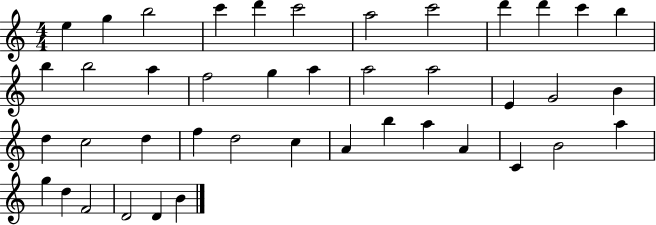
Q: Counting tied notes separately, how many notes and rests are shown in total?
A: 42